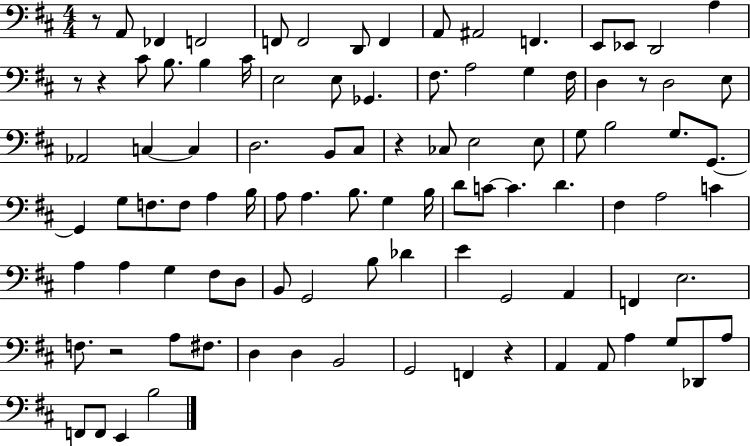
X:1
T:
M:4/4
L:1/8
K:D clef=bass
z A,, _F,,2 =F,,4 | =F,, =F,,4 D,, =F,,2 | A,, ^A,,4 =F,,3 | E,, _E,, D,,4 A,2 |
z z2 C B,3/2 B,2 C/2 | E,4 E, _G,,3 | F,3/2 A,4 G,2 F,/2 | D,2 z D,4 E, |
_A,,4 =C,2- =C,2 | D,6 B,, C, | z2 _C, E,4 E, | G, B,4 G,3/2 G,,3/2- |
G,,2 G, =F,3/2 =F, A,2 B,/2 | A, A,3 B,3/2 G,2 B,/2 | D =C- =C3 D3 | F,2 A,4 =C2 |
A,2 A,2 G,2 F, D, | B,, G,,4 B, _D2 | E2 G,,4 A,,2 | =F,,2 E,6 |
=F,3/2 z4 A, ^F,3/2 | D,2 D,2 B,,4 | G,,4 =F,,2 z2 | A,,2 A,, A,2 G, _D,, A, |
=F,, =F,, E,,2 B,4 |]